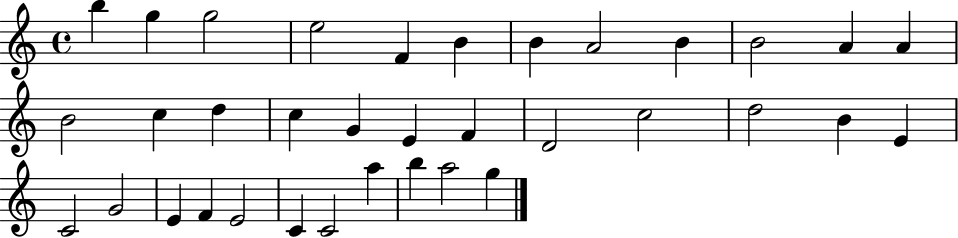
B5/q G5/q G5/h E5/h F4/q B4/q B4/q A4/h B4/q B4/h A4/q A4/q B4/h C5/q D5/q C5/q G4/q E4/q F4/q D4/h C5/h D5/h B4/q E4/q C4/h G4/h E4/q F4/q E4/h C4/q C4/h A5/q B5/q A5/h G5/q